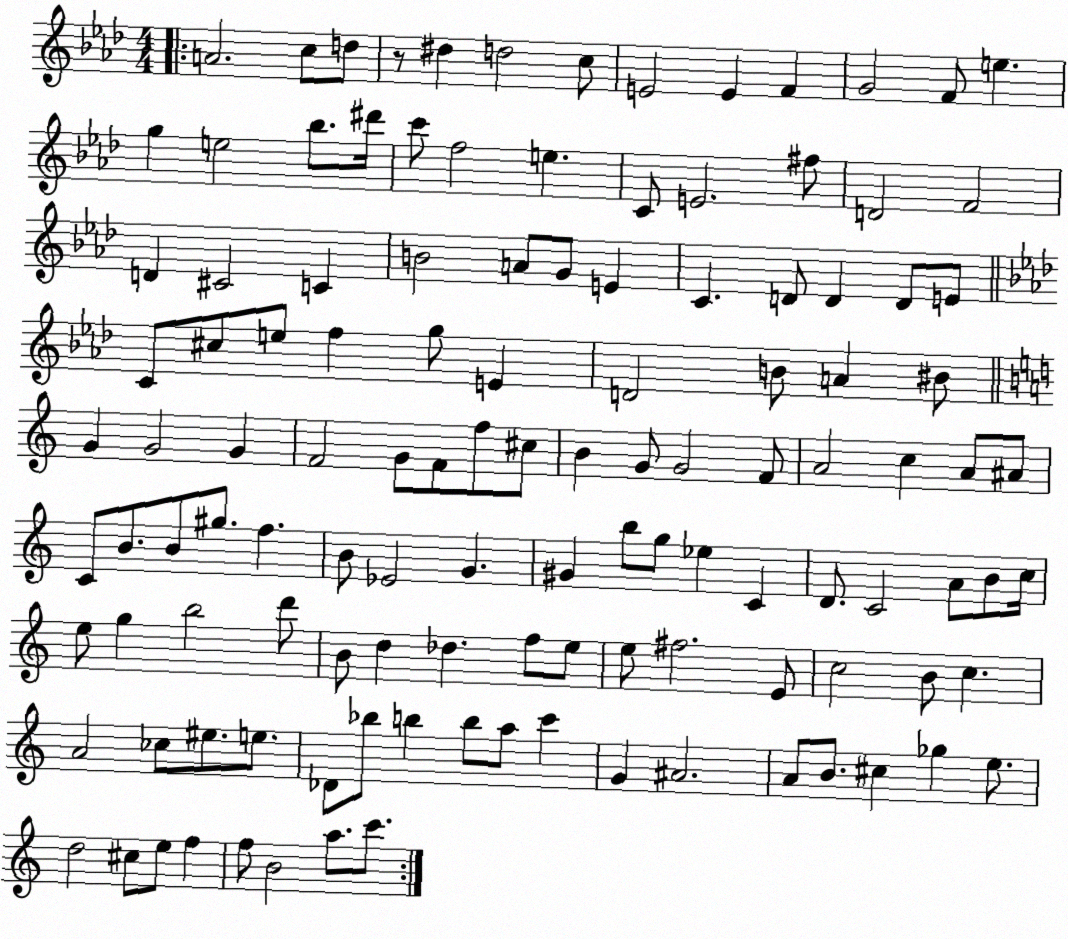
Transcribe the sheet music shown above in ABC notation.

X:1
T:
M:4/4
L:1/8
K:Ab
|: =A6 c =d | z ^d2 =d4 c | =E4 =E2 F2 | G4 F =e3 |
g2 =e4 b3/2 ^d'/2 | c' f4 =e3 | C =E6 ^f | =D4 F4 |
=D2 ^C4 =C2 | =B4 =A G =E2 | C3 =D =D2 =D =E ||
K:Fm
C ^c =e f2 g =E2 | =D4 =B =A2 ^B ||
K:Am
G2 G4 G2 | F4 G F f ^c | B2 G G4 F | A4 c2 A ^A |
C B3/2 B ^g3/2 f3 | B _E4 G3 | ^G2 b =g _e2 C2 | D3/2 C4 A B c/2 |
e g2 b4 d' | B d2 _d3 f e | e ^f6 E | c4 B c3 |
A4 _c ^e3/2 =e3/2 | _D _b =b2 =b a c'2 | G2 ^A6 | A B3/2 ^c2 _g2 e3/2 |
d4 ^c e f2 | f B4 a3/2 c'3/2 :|